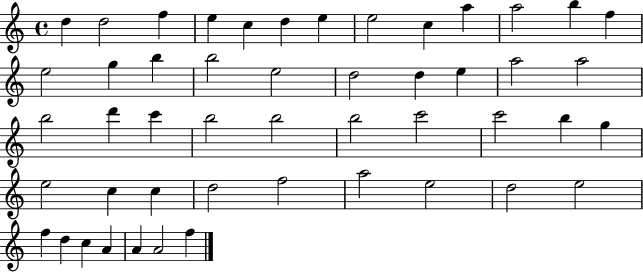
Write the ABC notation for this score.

X:1
T:
M:C
L:1/8
K:C
d2 d4 f2 | e2 c2 d2 e2 | e4 c2 a2 | a4 b2 f2 |
e4 g2 b2 | b4 e4 | d4 d2 e2 | a4 a4 |
b4 d'2 c'2 | b4 b4 | b4 c'4 | c'4 b2 g2 |
e4 c2 c2 | d4 f4 | a4 e4 | d4 e4 |
f2 d2 c2 A2 | A2 A4 f2 |]